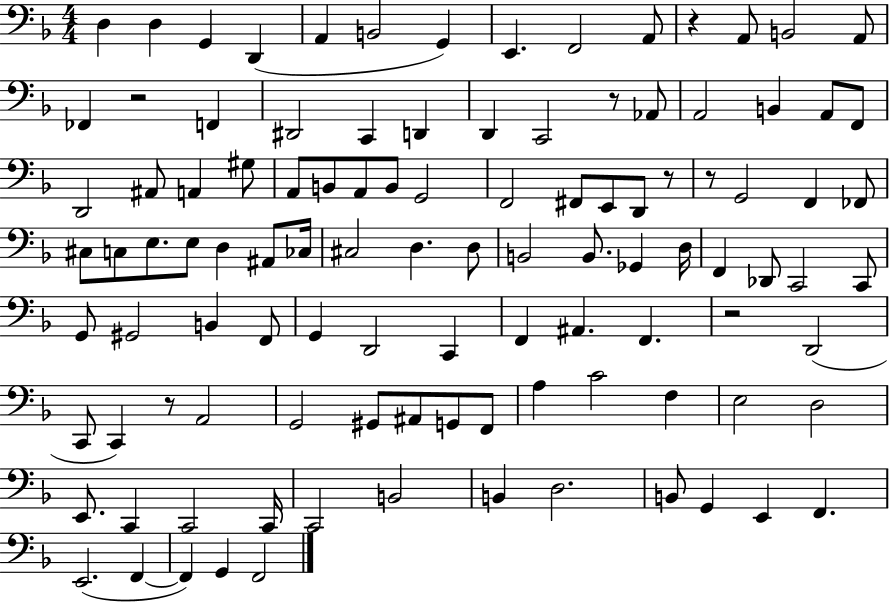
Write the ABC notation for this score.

X:1
T:
M:4/4
L:1/8
K:F clef=bass
D,2 D,2 G,,2 (D,,2 | A,,2 =B,,4 G,,2) | E,,3 F,,4 A,, | z2 A,, =B,,4 A,, |
_F,,2 z4 =F,,2 | ^D,,4 C,,2 =D,,2 | D,,2 C,,4 z _A,, | A,,4 =B,,2 A,, F,, |
D,,4 ^A,, =A,,2 ^G, | A,, =B,, A,, =B,, G,,4 | F,,4 ^F,, E,, D,, z | z G,,4 F,,2 _F,, |
^C, =C, E,3/2 E, D,2 ^A,, _C,/2 | ^C,4 D,3 D, | =B,,4 =B,,3/2 _G,,2 D,/2 | F,,2 _D,, C,,4 C,, |
G,, ^G,,4 =B,,2 F,, | G,,2 D,,4 C,,2 | F,,2 ^A,,3 F,,3 | z4 (D,,4 |
C,, C,,2) z A,,4 | G,,4 ^G,, ^A,, =G,, F,, | A,2 C4 F,2 | E,4 D,4 |
E,,3/2 C,,2 C,,4 C,,/2 | C,,4 =B,,4 | =B,,2 D,6 | =B,, G,,2 E,,2 F,,3 |
(E,,6 F,,2- | F,,2) G,,2 F,,4 |]